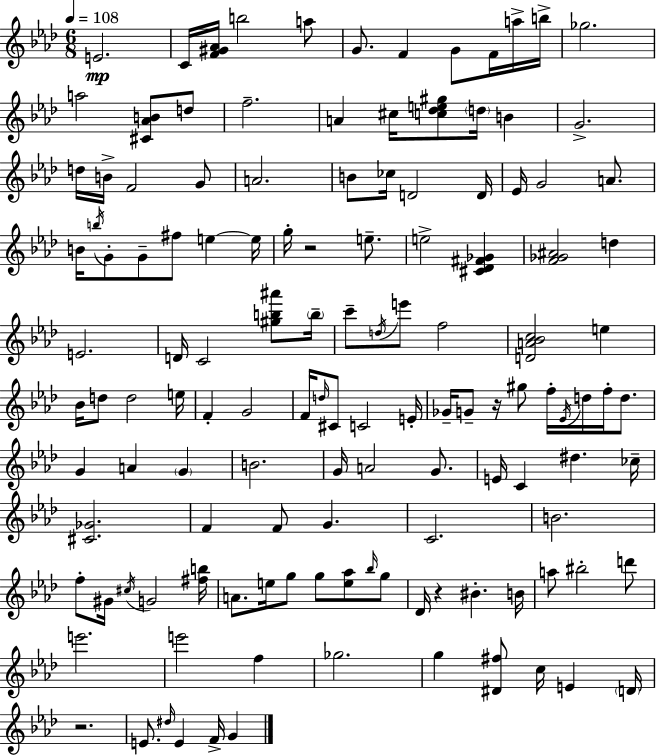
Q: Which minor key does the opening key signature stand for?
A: F minor